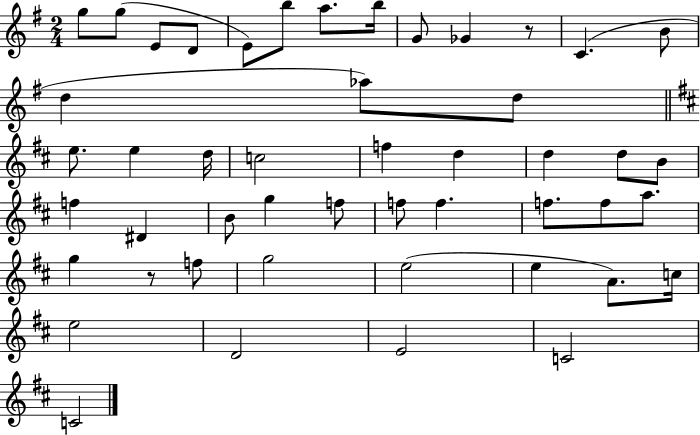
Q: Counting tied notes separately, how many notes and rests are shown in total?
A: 48